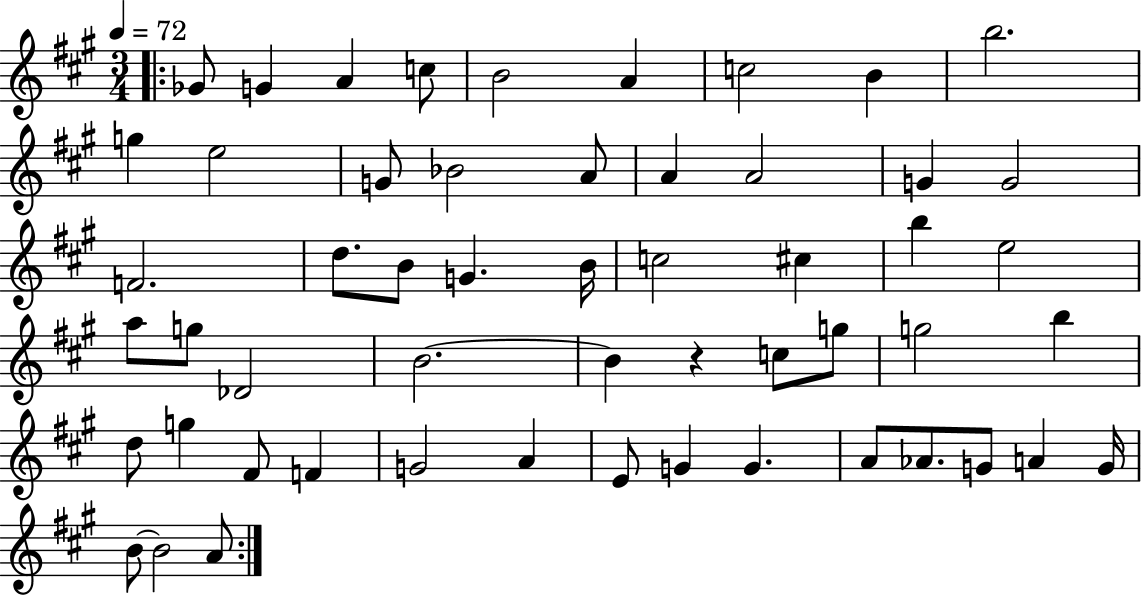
Gb4/e G4/q A4/q C5/e B4/h A4/q C5/h B4/q B5/h. G5/q E5/h G4/e Bb4/h A4/e A4/q A4/h G4/q G4/h F4/h. D5/e. B4/e G4/q. B4/s C5/h C#5/q B5/q E5/h A5/e G5/e Db4/h B4/h. B4/q R/q C5/e G5/e G5/h B5/q D5/e G5/q F#4/e F4/q G4/h A4/q E4/e G4/q G4/q. A4/e Ab4/e. G4/e A4/q G4/s B4/e B4/h A4/e